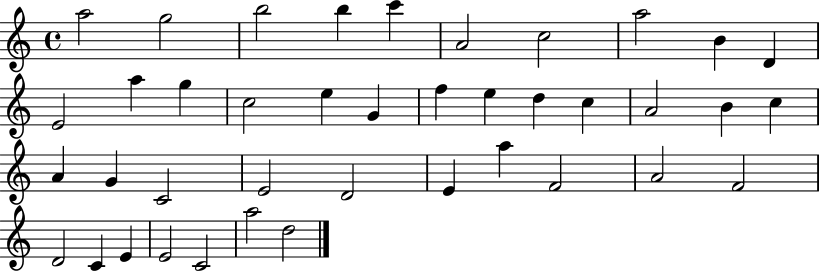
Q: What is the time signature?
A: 4/4